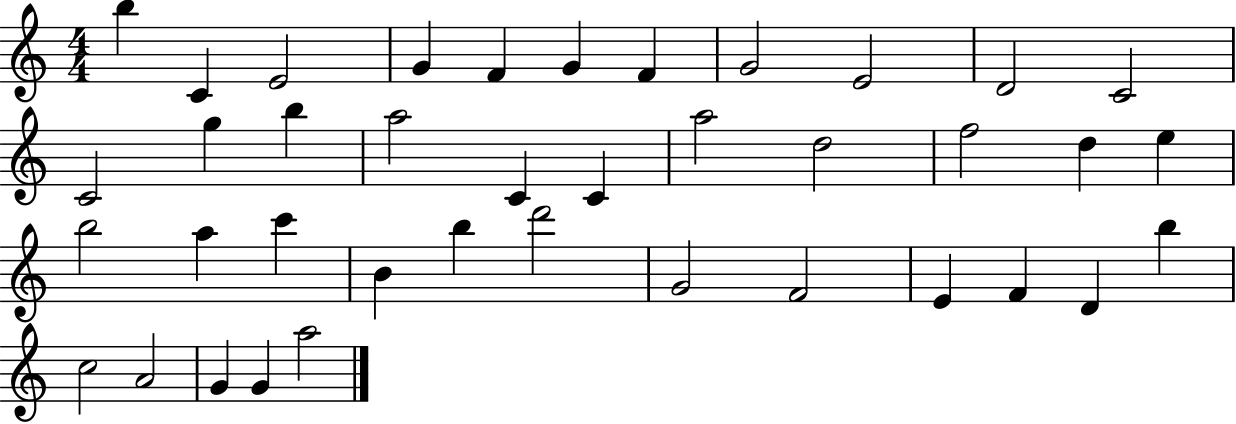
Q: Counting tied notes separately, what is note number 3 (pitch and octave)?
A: E4